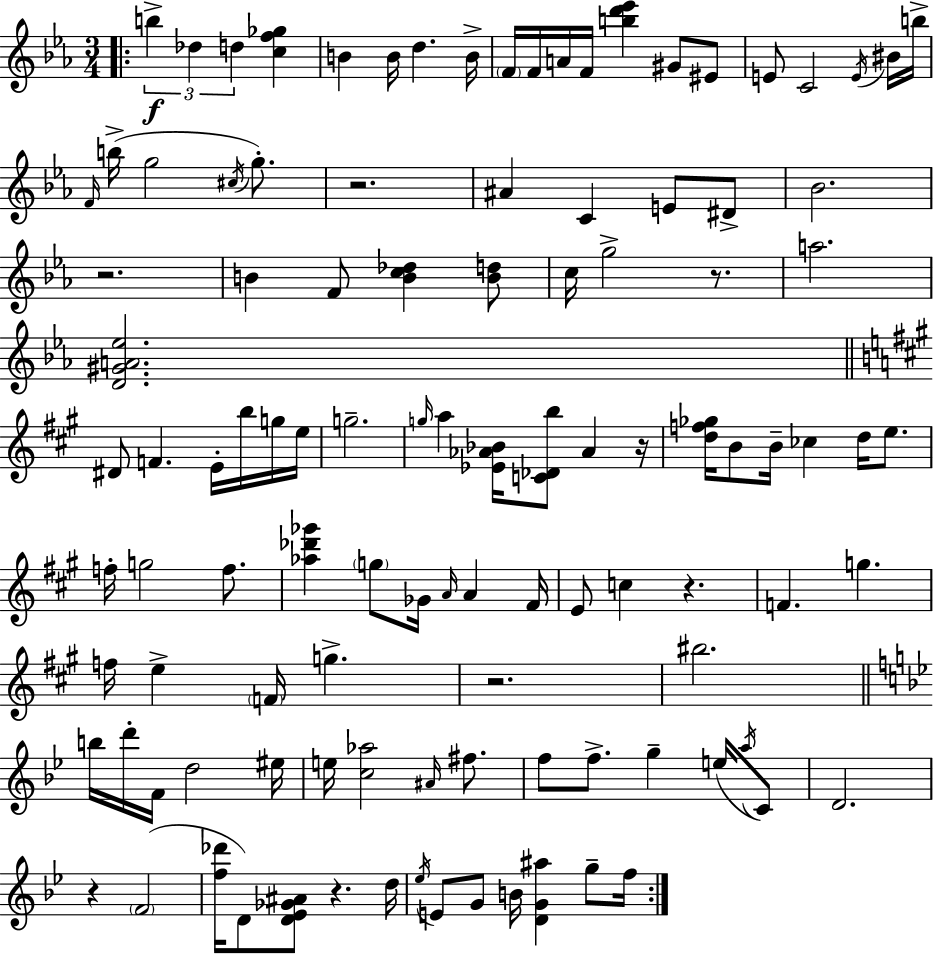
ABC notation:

X:1
T:
M:3/4
L:1/8
K:Cm
|: (3!f!!accent!=b2 _d2 =d2 [cf_g]2 | =B2 =B/2 d3 !accent!=B/2 | F/2 F/2 =A/2 F/2 [=bd'e']2 ^G ^E | =E C4 {/=E/2} ^B/2 !accent!=b/2 |
{F/2} (!accent!=b/2 g4 {/^c/2} .g3/2) | z6 | ^A2 C2 =E !accent!^D | B6 |
z6 | =B2 F [=Bc_d]2 [=B=d] | c/2 !accent!g4 z3/2 | =a6 |
[D^G=Ae]6 ||
K:A
^D =F3 .E/2 b/2 =g/2 e/2 | !tenuto!=g6 | {=g/2} a2 [_E_A_B]/2 [=C_D=b] _A2 z/2 | [d=f_g]/2 B !tenuto!B/2 _c2 d/2 e3/2 |
.=f/2 =g4 =f3/2 | [_a_d'_g']2 =g _G/2 {=A/2} =A2 F/2 | E =c2 z3 | =F3 =g3 |
=f/2 !accent!e2 =F/2 !accent!=g3 | z6 | ^b6 ||
K:Bb
=b/2 .d'/2 F/2 d4 ^e/2 | =e/2 [c_a]4 {^A/2} ^f3/2 | f !accent!f3/2 !tenuto!g2 (=e/2 {/a/2} C) | D6 |
z2 (F4 | [f_d']/2 =D) [=DE_G^A] z3 =d/2 | {/e/2} =E G =B/2 [DG^a]2 !tenuto!g f/2 :|